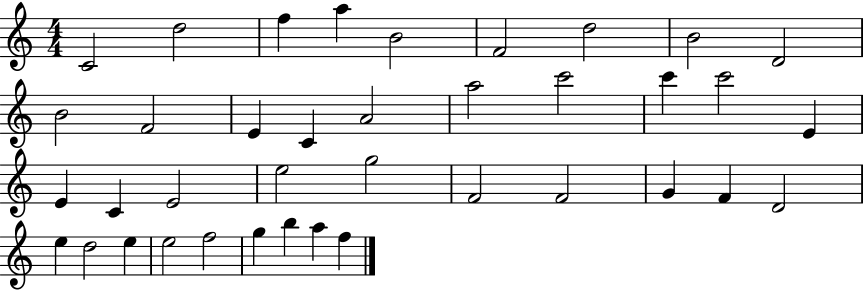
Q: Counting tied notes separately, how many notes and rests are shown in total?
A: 38